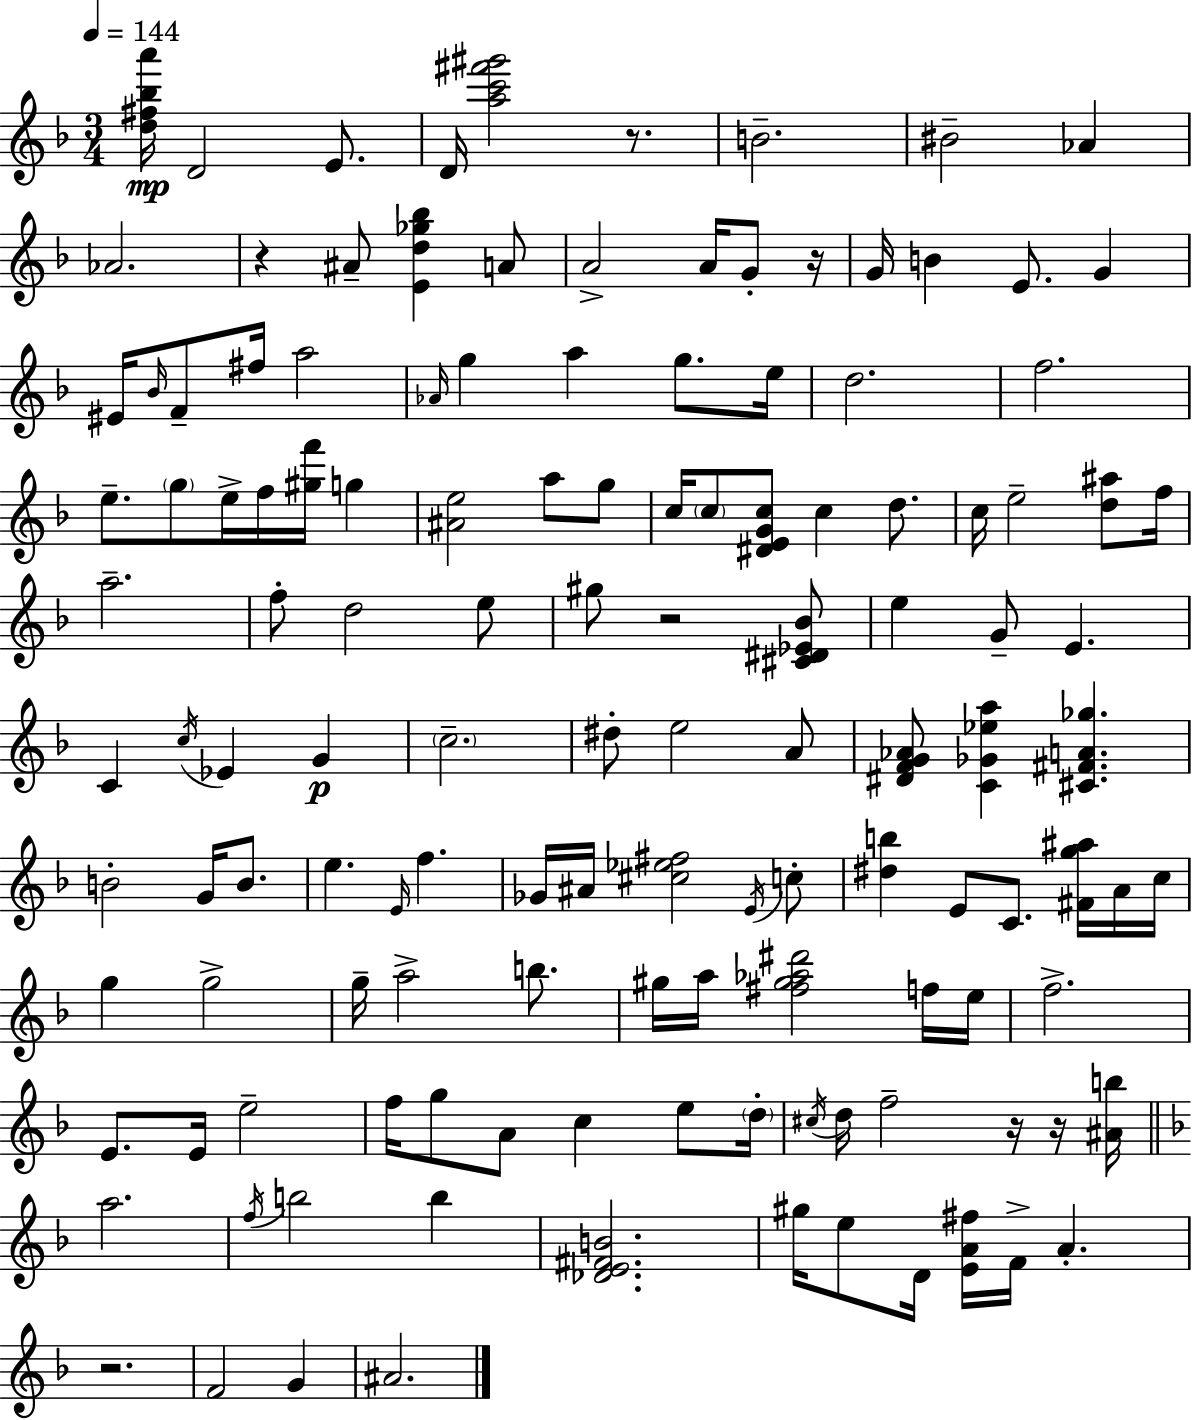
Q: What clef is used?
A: treble